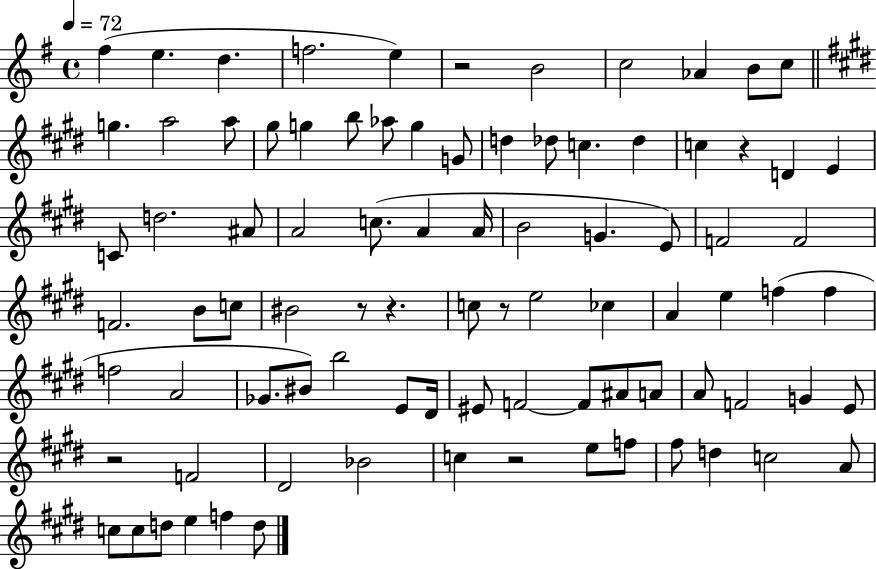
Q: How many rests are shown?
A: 7